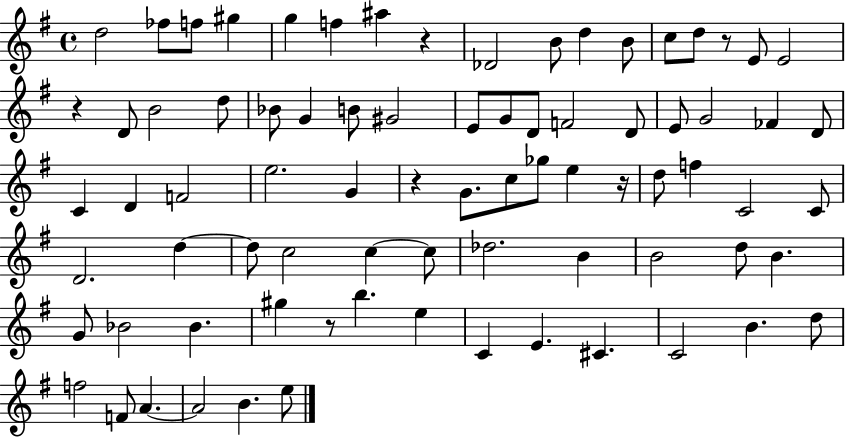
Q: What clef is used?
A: treble